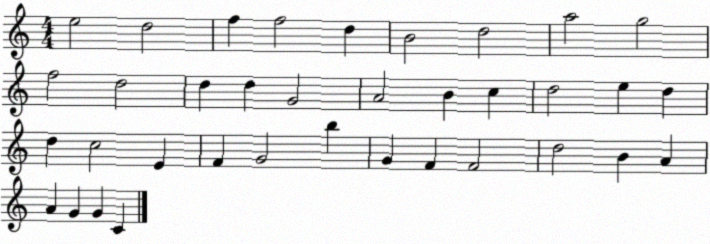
X:1
T:
M:4/4
L:1/8
K:C
e4 d4 | f2 f4 d2 | B4 d4 | a4 g4 |
f4 d4 | d2 d2 G4 | A4 B2 c2 | d4 e2 d2 |
d2 c4 E2 | F2 G4 b2 | G2 F2 F4 | d4 B2 A2 |
A2 G2 G2 C2 |]